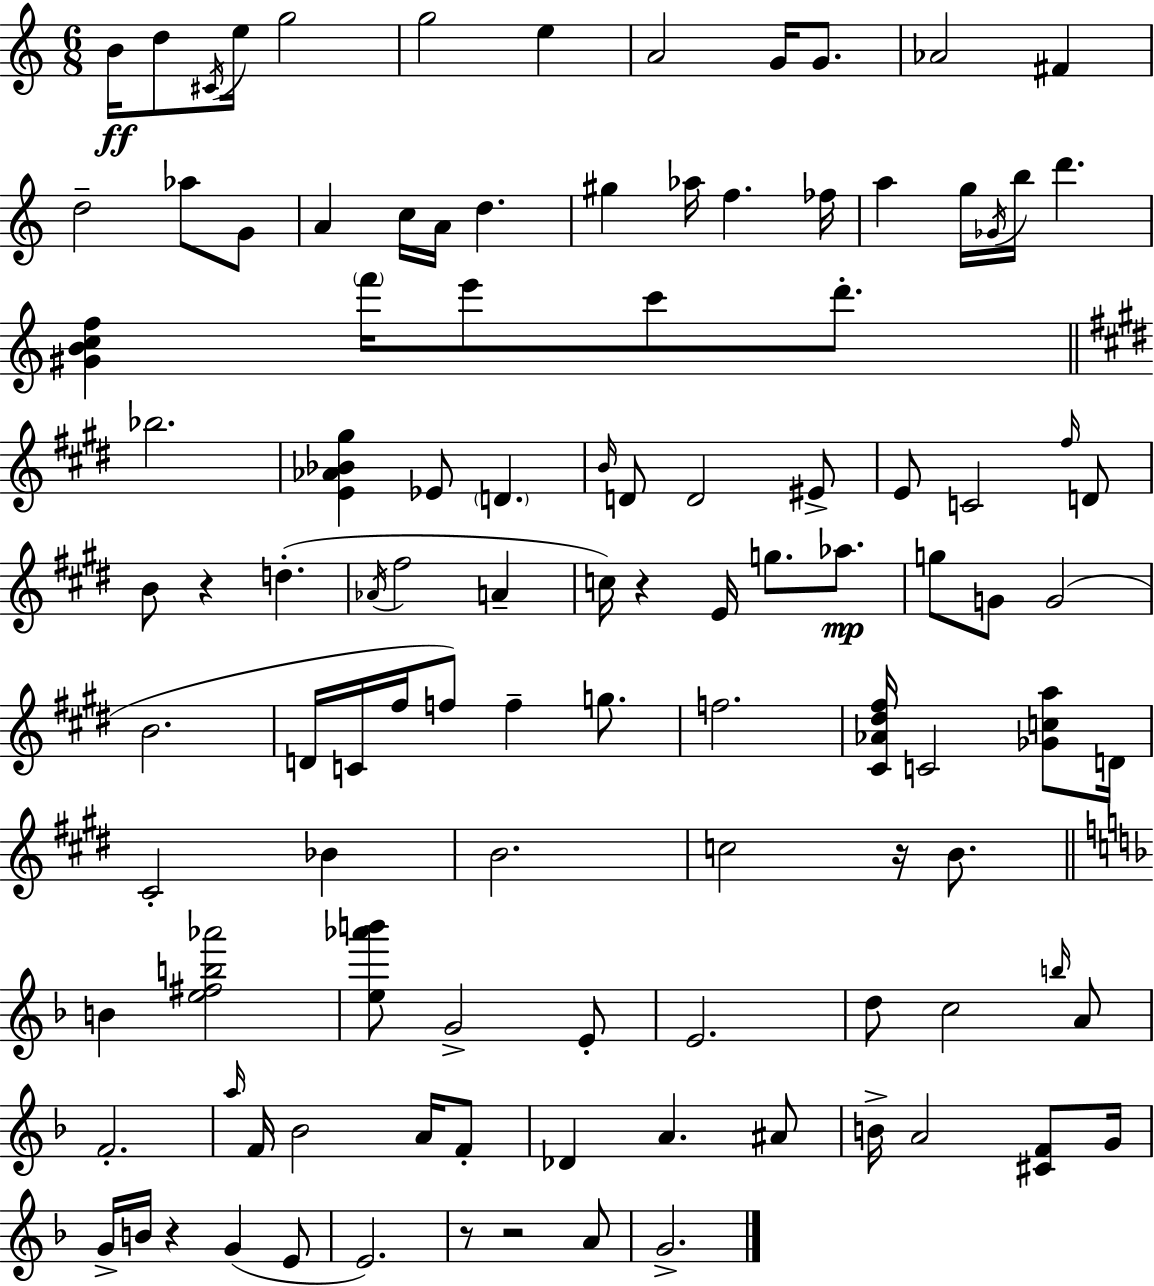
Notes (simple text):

B4/s D5/e {C#4/s} E5/s G5/h G5/h E5/q A4/h G4/s G4/e. Ab4/h F#4/q D5/h Ab5/e G4/e A4/q C5/s A4/s D5/q. G#5/q Ab5/s F5/q. Fb5/s A5/q G5/s {Gb4/s} B5/s D6/q. [G#4,B4,C5,F5]/q F6/s E6/e C6/e D6/e. Bb5/h. [E4,Ab4,Bb4,G#5]/q Eb4/e D4/q. {B4/s} D4/e D4/h E#4/e E4/e C4/h {F#5/s} D4/e B4/e R/q D5/q. {Ab4/s} F#5/h A4/q C5/s R/q E4/s G5/e. Ab5/e. G5/e G4/e G4/h B4/h. D4/s C4/s F#5/s F5/e F5/q G5/e. F5/h. [C#4,Ab4,D#5,F#5]/s C4/h [Gb4,C5,A5]/e D4/s C#4/h Bb4/q B4/h. C5/h R/s B4/e. B4/q [E5,F#5,B5,Ab6]/h [E5,Ab6,B6]/e G4/h E4/e E4/h. D5/e C5/h {B5/s} A4/e F4/h. {A5/s} F4/s Bb4/h A4/s F4/e Db4/q A4/q. A#4/e B4/s A4/h [C#4,F4]/e G4/s G4/s B4/s R/q G4/q E4/e E4/h. R/e R/h A4/e G4/h.